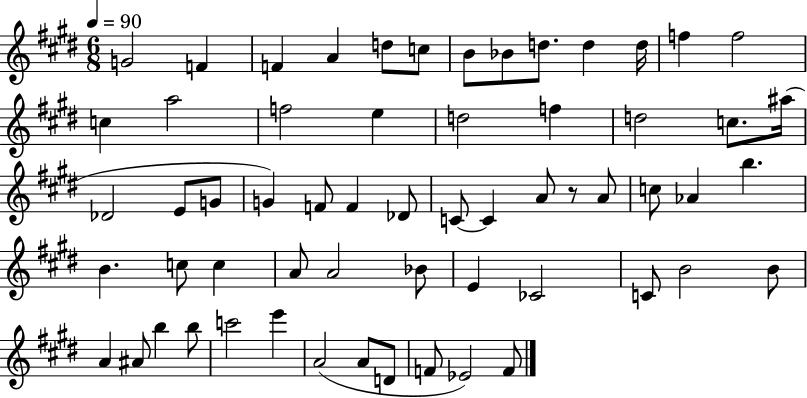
G4/h F4/q F4/q A4/q D5/e C5/e B4/e Bb4/e D5/e. D5/q D5/s F5/q F5/h C5/q A5/h F5/h E5/q D5/h F5/q D5/h C5/e. A#5/s Db4/h E4/e G4/e G4/q F4/e F4/q Db4/e C4/e C4/q A4/e R/e A4/e C5/e Ab4/q B5/q. B4/q. C5/e C5/q A4/e A4/h Bb4/e E4/q Cb4/h C4/e B4/h B4/e A4/q A#4/e B5/q B5/e C6/h E6/q A4/h A4/e D4/e F4/e Eb4/h F4/e